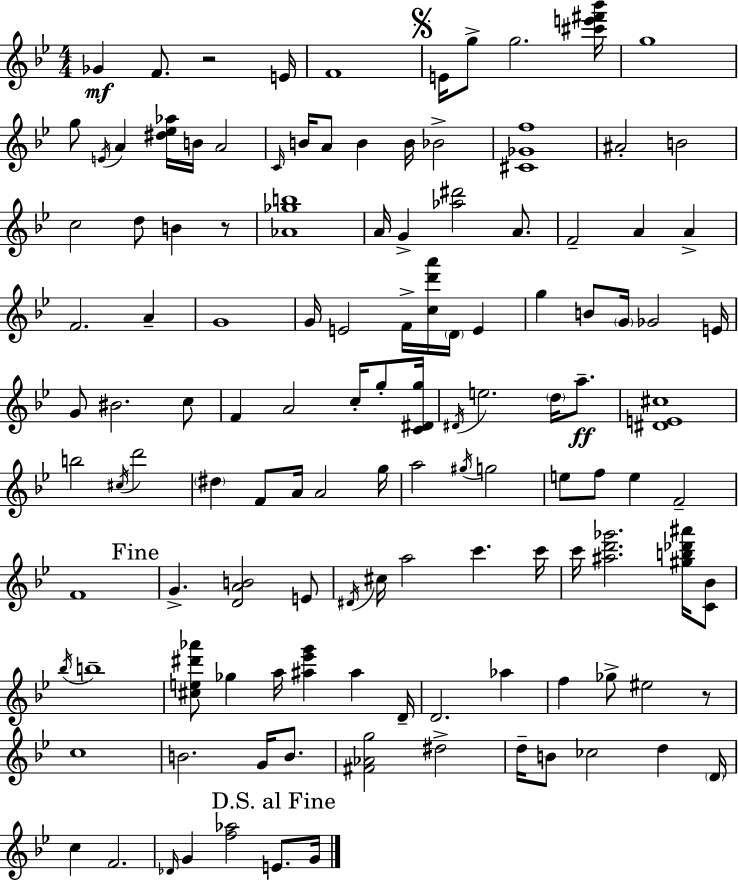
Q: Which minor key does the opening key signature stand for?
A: G minor